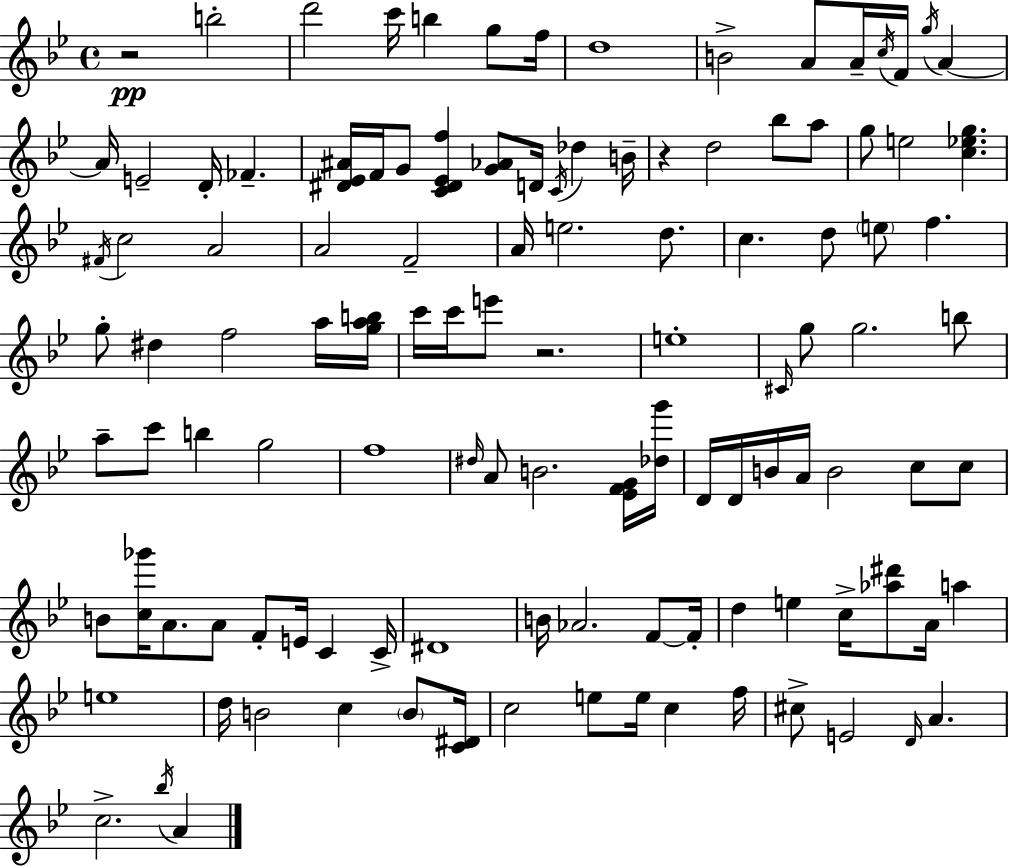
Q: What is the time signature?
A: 4/4